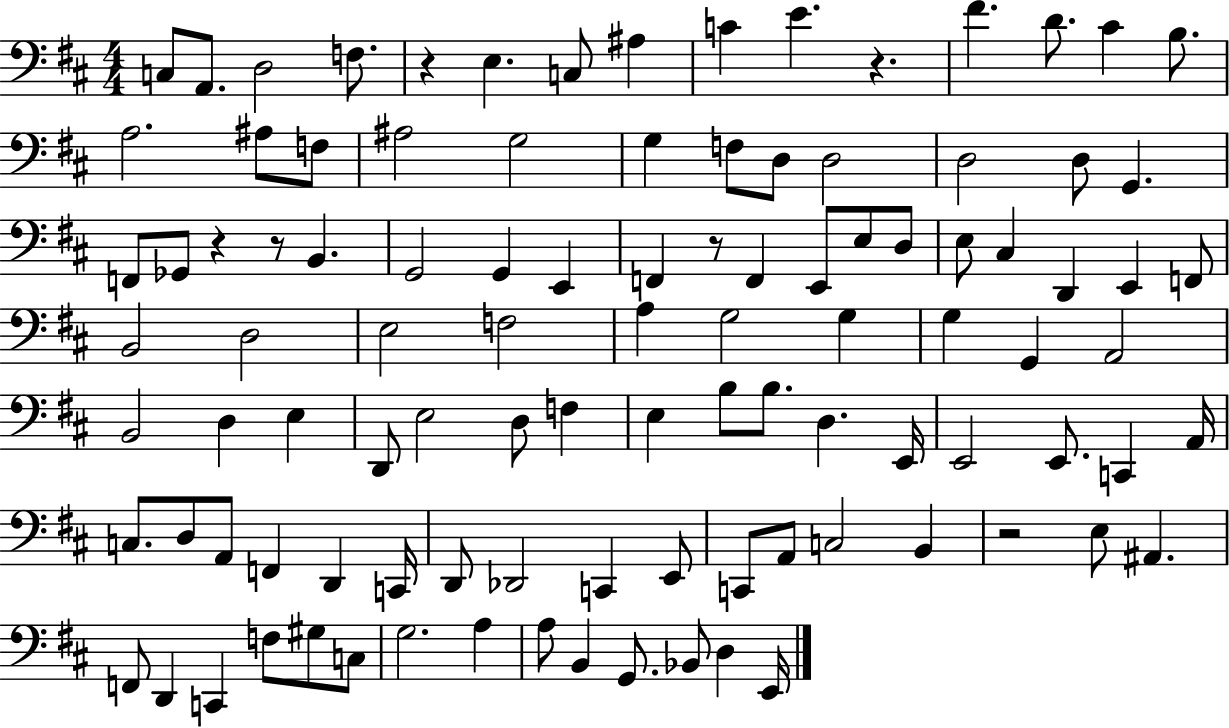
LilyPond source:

{
  \clef bass
  \numericTimeSignature
  \time 4/4
  \key d \major
  c8 a,8. d2 f8. | r4 e4. c8 ais4 | c'4 e'4. r4. | fis'4. d'8. cis'4 b8. | \break a2. ais8 f8 | ais2 g2 | g4 f8 d8 d2 | d2 d8 g,4. | \break f,8 ges,8 r4 r8 b,4. | g,2 g,4 e,4 | f,4 r8 f,4 e,8 e8 d8 | e8 cis4 d,4 e,4 f,8 | \break b,2 d2 | e2 f2 | a4 g2 g4 | g4 g,4 a,2 | \break b,2 d4 e4 | d,8 e2 d8 f4 | e4 b8 b8. d4. e,16 | e,2 e,8. c,4 a,16 | \break c8. d8 a,8 f,4 d,4 c,16 | d,8 des,2 c,4 e,8 | c,8 a,8 c2 b,4 | r2 e8 ais,4. | \break f,8 d,4 c,4 f8 gis8 c8 | g2. a4 | a8 b,4 g,8. bes,8 d4 e,16 | \bar "|."
}